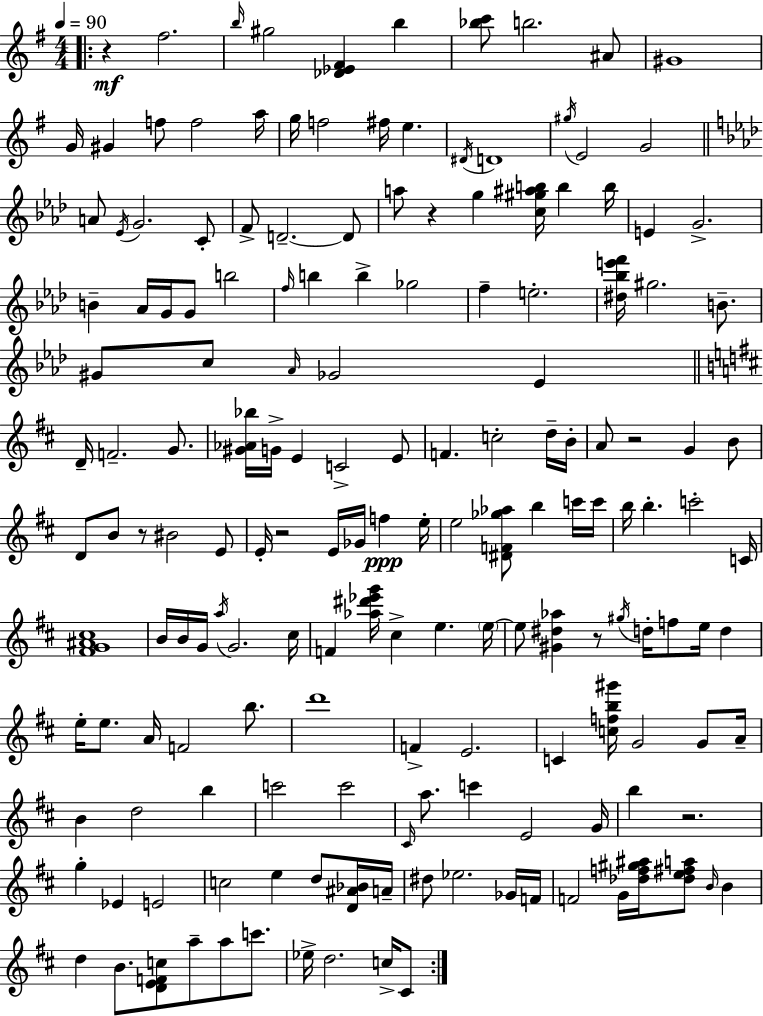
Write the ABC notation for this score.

X:1
T:
M:4/4
L:1/8
Q:1/4=90
K:G
|: !mf!z2 f6 | {b/2} ^g4 [_D_EF]2 b2 | [_bc'] =b6 ^A | ^G8 |
G/2 ^G2 =f =f4 a/2 | g/2 =f4 ^f/2 e3 | {/^D/2} =D8 | {/^g/2} E4 =G4 ||
K:Ab
=A {/E/2} G6 .C | !accent!F !tenuto!=D6- =D | =a z2 g2 [c^g^a=b]/2 =b2 =b/2 | =E2 !accent!G6 |
!tenuto!=B2 A/2 G/2 G =b4 | {f/2} =b2 !accent!=b2 _g4 | !tenuto!f2 .=e6 | [^db=e'f']/2 ^g6 !tenuto!=B3/2 |
^G c {A/2} _G4 E2 ||
K:D
!tenuto!D/2 !tenuto!=F6 G3/2 | [^G_A_b]/2 !accent!=G/2 E2 !accent!=C4 E | =F3 .=c4 !tenuto!d/2 .B/2 | A z4 G2 B |
D B z ^B4 E | .E/2 z4 E/2 _G/2 !ppp!=f2 .e/2 | e4 [^D=F_g_a] b2 =c'/2 =c'/2 | b/2 .b3 .=c'4 =C/2 |
[FG^Ac]8 | B/2 B/2 G/2 {/a/2} G6 c/2 | =F2 [_a^d'_e'g']/2 !accent!c2 =e3 =e/2- | e [^G^d_a]2 z {/^g/2} .=d/2 =f e/2 =d2 |
.e/2 e3/2 A/2 =F4 b3/2 | d'8 | !accent!=F2 E6 | =C2 [=c=fb^g']/2 =G4 =G !tenuto!A/2 |
B2 d4 b2 | =c'4 =c'4 | {C/2} a3/2 =c'2 E4 G/2 | b2 z6 |
.g2 _E2 =E4 | =c4 e2 d [D^A_B]/2 !tenuto!=A/2 | ^d _e6 _G/2 =F/2 | =F4 G/2 [_d=f^g^a]/2 [_de^f=a] {B/2} B2 |
d2 B3/2 [DE=F=c] !tenuto!a a =c'3/2 | !accent!_e/2 d6 !accent!=c/2 ^C :|